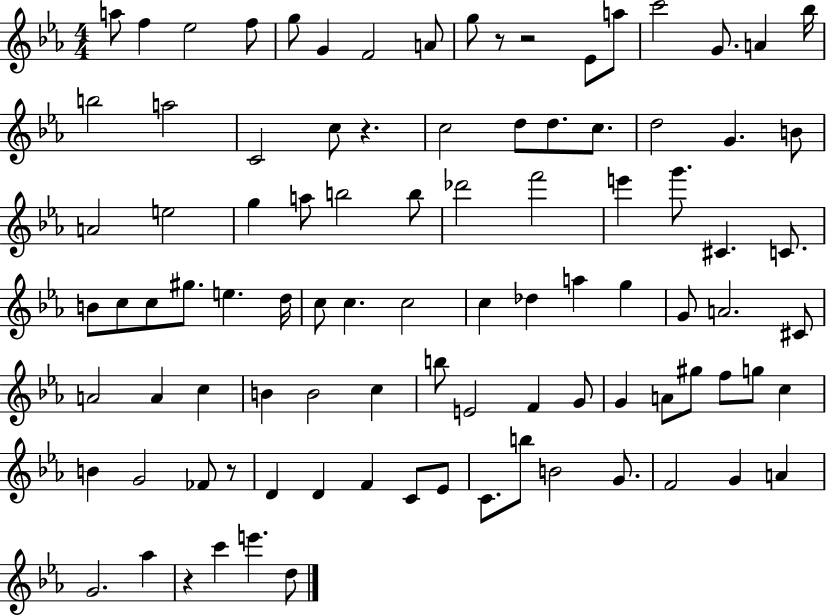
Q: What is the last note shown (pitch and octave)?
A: D5